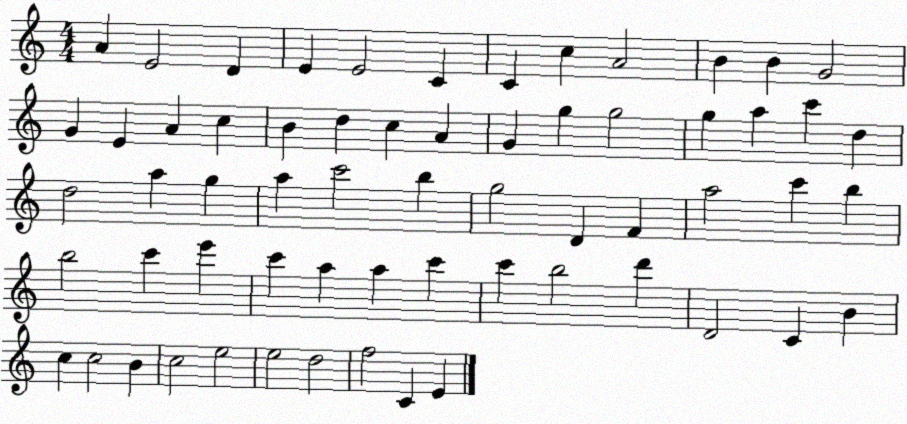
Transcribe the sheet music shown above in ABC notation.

X:1
T:
M:4/4
L:1/8
K:C
A2 E4 D2 | E2 E4 C2 | C2 c2 A4 | B2 B2 G4 |
G2 E2 A2 c2 | B2 d2 c2 A2 | G2 g2 g4 | g2 a2 c'2 d2 |
d4 a2 g2 | a2 c'4 b2 | g4 D2 F2 | a4 c'2 b2 |
b4 c'2 e'2 | c'2 a2 a2 c'2 | c'2 b4 d'2 | D4 C2 B2 |
c2 c4 B2 | c4 e4 | e4 d4 | f4 C2 E2 |]